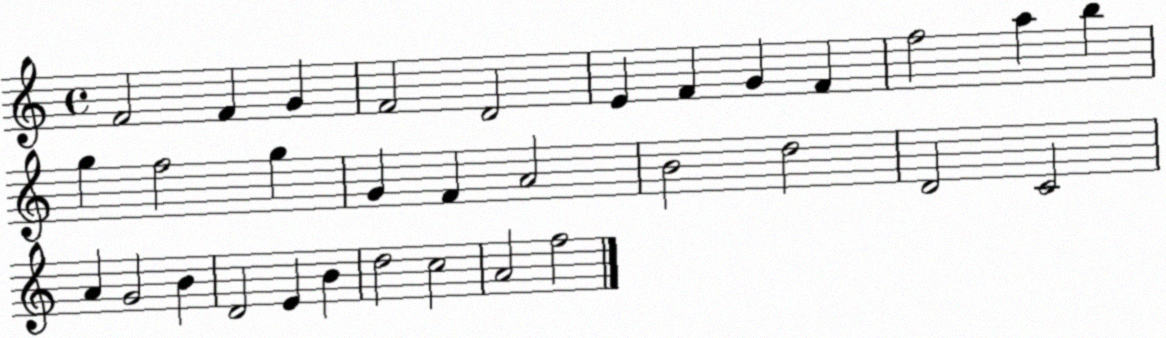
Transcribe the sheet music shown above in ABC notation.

X:1
T:
M:C
L:1/8
K:C
F4 F2 G2 | F4 D4 | E2 F2 G2 F2 | f4 a2 b2 |
g2 f4 g2 | G2 F2 A4 | B4 d4 | D4 C4 |
A2 G4 B2 | D4 E2 B2 | d4 c4 | A4 f4 |]